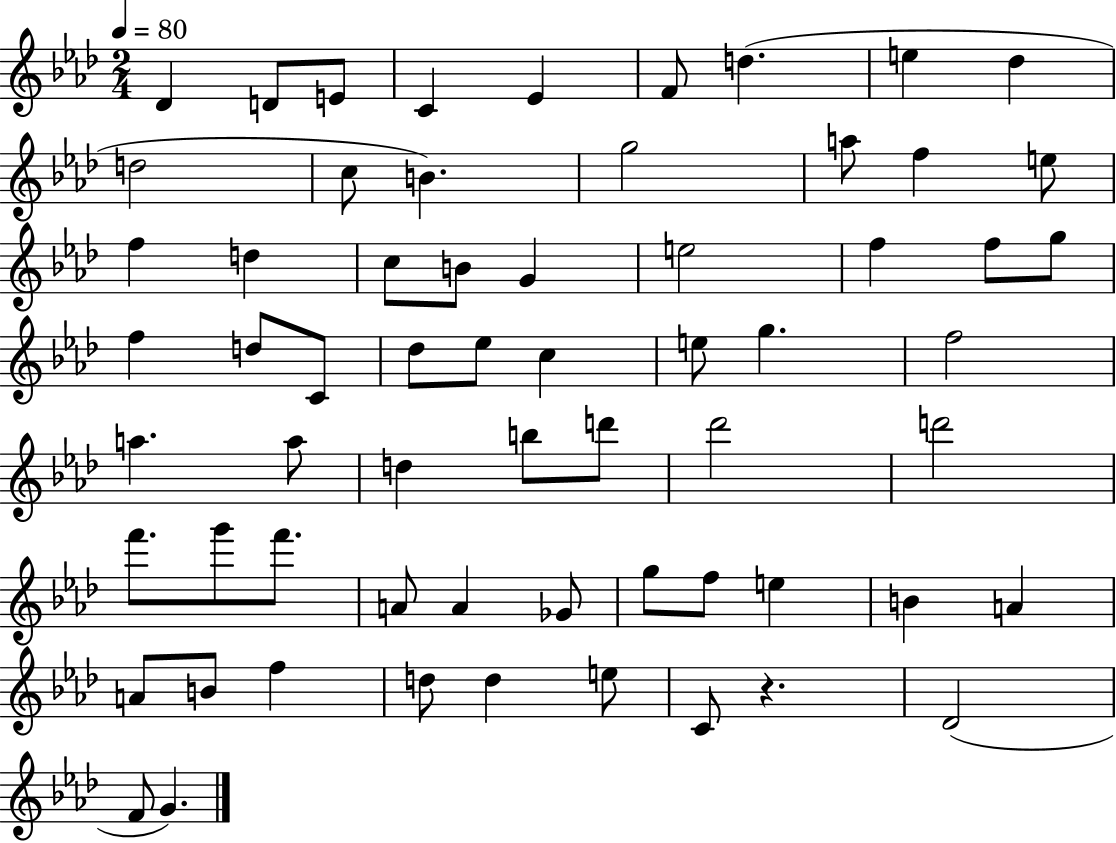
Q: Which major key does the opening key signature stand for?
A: Ab major